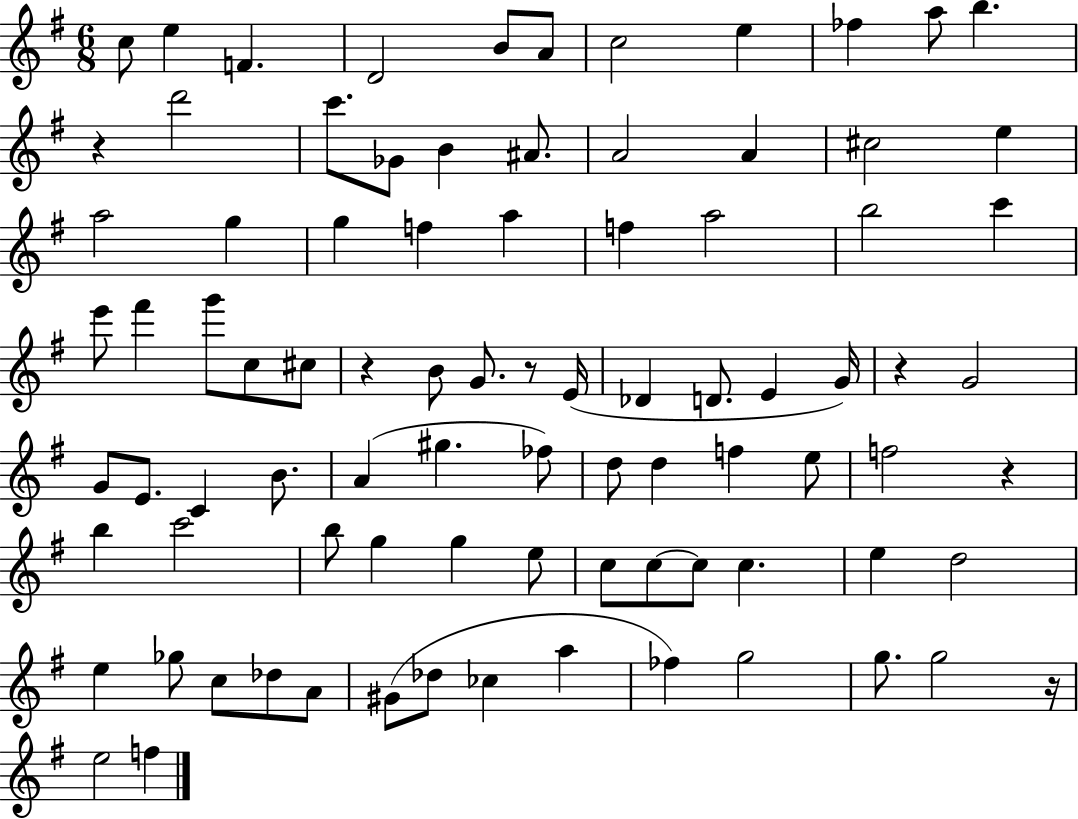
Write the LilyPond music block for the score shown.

{
  \clef treble
  \numericTimeSignature
  \time 6/8
  \key g \major
  c''8 e''4 f'4. | d'2 b'8 a'8 | c''2 e''4 | fes''4 a''8 b''4. | \break r4 d'''2 | c'''8. ges'8 b'4 ais'8. | a'2 a'4 | cis''2 e''4 | \break a''2 g''4 | g''4 f''4 a''4 | f''4 a''2 | b''2 c'''4 | \break e'''8 fis'''4 g'''8 c''8 cis''8 | r4 b'8 g'8. r8 e'16( | des'4 d'8. e'4 g'16) | r4 g'2 | \break g'8 e'8. c'4 b'8. | a'4( gis''4. fes''8) | d''8 d''4 f''4 e''8 | f''2 r4 | \break b''4 c'''2 | b''8 g''4 g''4 e''8 | c''8 c''8~ c''8 c''4. | e''4 d''2 | \break e''4 ges''8 c''8 des''8 a'8 | gis'8( des''8 ces''4 a''4 | fes''4) g''2 | g''8. g''2 r16 | \break e''2 f''4 | \bar "|."
}